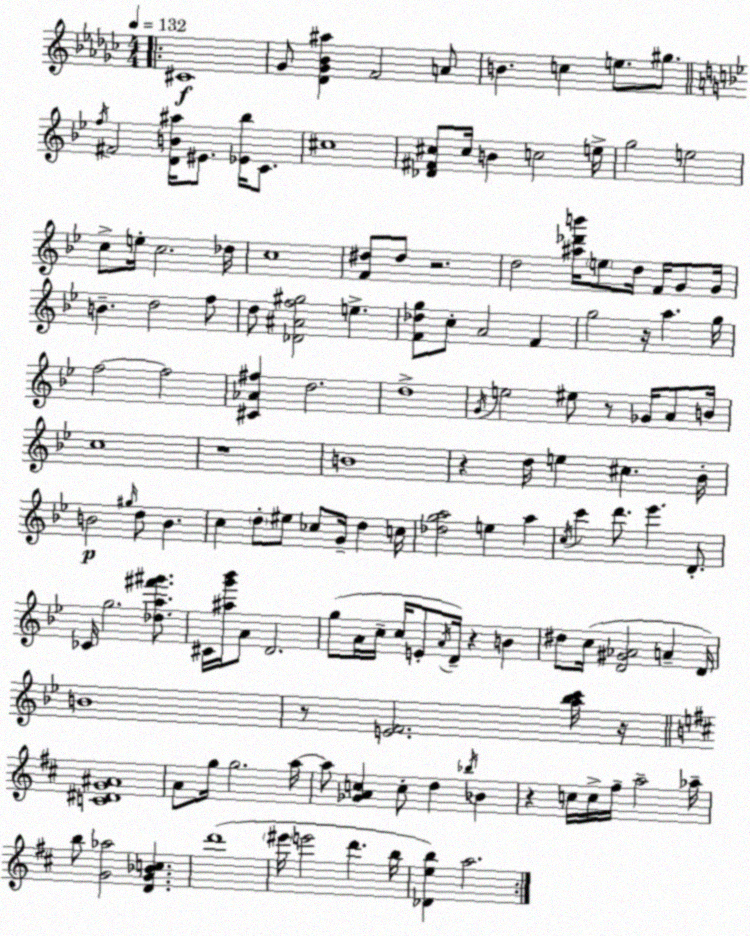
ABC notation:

X:1
T:
M:4/4
L:1/8
Q:1/4=132
K:Ebm
|: !f!^C8 | G [DGB^a]2 F4 =A | =B3 =c2 =e3/2 ^g3/2 ||
K:Gm
{/f/2} ^F4 [D=B^a]/2 ^E3/2 [_E_b]/2 C3/2 | ^c8 | [_D^F^c] ^c/2 =B2 =c4 !accent!=e/2 | g4 =e4 |
!accent!c .=e/2 c6 _d/2 | c8 | [F^d] ^d z6 | d4 [^a_d'=b']/2 =e =d/2 F/2 G G/2 |
!tenuto!=B3 d4 f | d [_D^Af^g]4 !accent!=e3 | [F_dg] .c A4 F2 | g4 z/2 a3 g/2 |
f4- f4 | [^C_A^f]2 d6 | !accent!d8 | {/G/2} =e4 ^e z _G/2 A =B/2 |
c8 | z8 | =B8 | z2 d/2 =e2 ^c3 .B/2 |
!p!=B4 {^g/2} d =B3 | c2 .d ^e _c !tenuto!G/2 d2 =c/2 | [_dga]4 =e2 a2 | {/c/2} c'2 d'3/2 e'3 .D3/2 |
_C/2 g6 [_da^f'^g']3/2 | ^C/2 [^ag'b']/2 =A D6 | (g A/2 !tenuto!c/2 c/2 .=E {/A/2} !tenuto!D/2) z2 =B2 | ^d (c/2 [=D^G_A]4 !tenuto!=A2 =D/2) |
=B8 | z [=EF]6 [abc']/2 z/2 ||
K:D
[=C^DG^A]8 | A g/2 g6 a/2- | a [_GA=c]2 .=c d2 {/_b/2} _B2 | z2 =c/2 !accent!=c/2 !tenuto!f/2 !tenuto!a4 !tenuto!_a/2 |
b [G_a]4 [DG_B=c]3 | (d'8 | ^e'/2 =e'4 d'3 b/2 | [_Deb]2) a6 :|